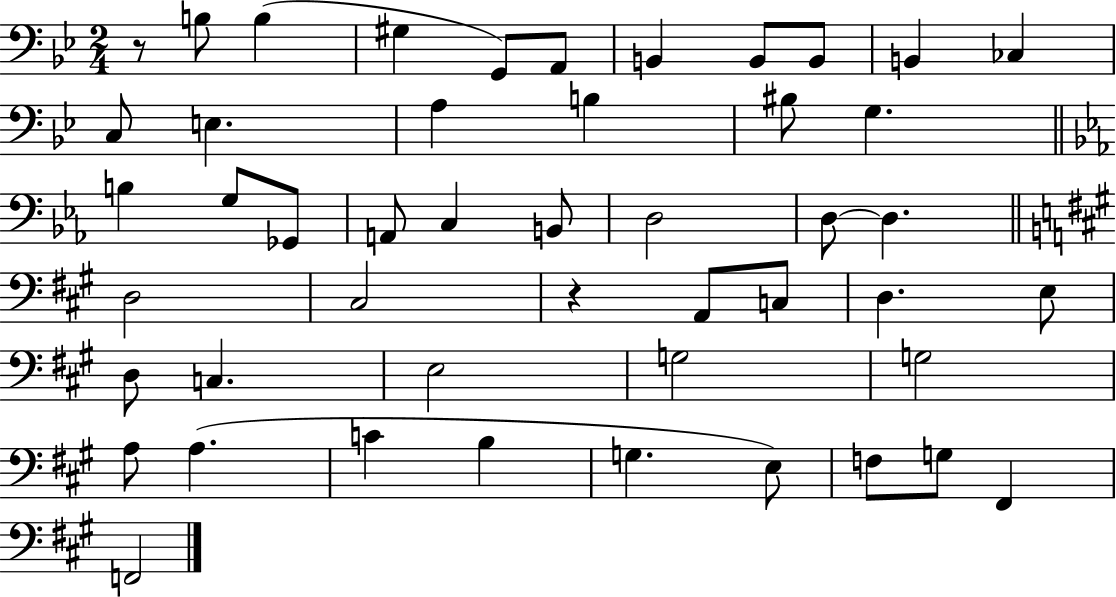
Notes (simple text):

R/e B3/e B3/q G#3/q G2/e A2/e B2/q B2/e B2/e B2/q Cb3/q C3/e E3/q. A3/q B3/q B#3/e G3/q. B3/q G3/e Gb2/e A2/e C3/q B2/e D3/h D3/e D3/q. D3/h C#3/h R/q A2/e C3/e D3/q. E3/e D3/e C3/q. E3/h G3/h G3/h A3/e A3/q. C4/q B3/q G3/q. E3/e F3/e G3/e F#2/q F2/h